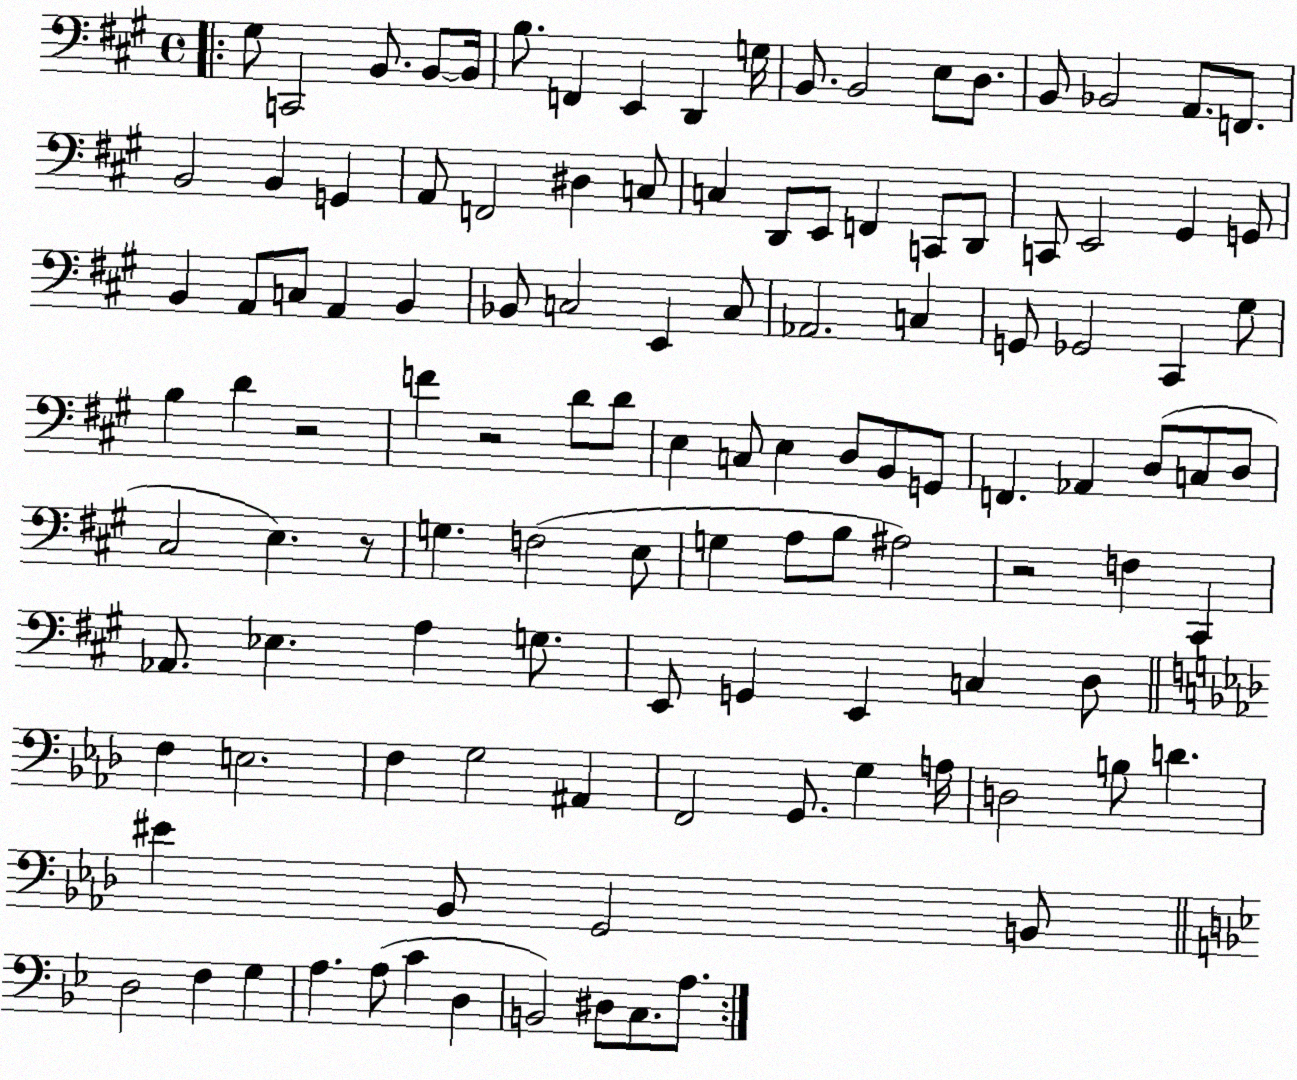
X:1
T:
M:C
L:1/8
K:A clef=bass
|: G, =C,,4 B,,3/2 B,,- B,,/2 | B,3/2 =F,,2 E,,2 D,,2 =G,/2 | B,,3/2 B,,4 E, D,3/2 | B,, _B,,4 A,,3/2 =F,,3/2 |
B,,4 B,,2 =G,,2 | A,, =F,,4 ^D,2 =C, | =C,2 D,, E,, =F,,2 =C,, D,, | =C,, E,,4 G,,2 =G,, |
B,,2 A,, =C, A,,2 B,,2 | _B,, =C,4 E,,2 =C, | _A,,6 =C,2 | =G,, _G,,4 C,,2 ^G, |
B,2 D2 z4 | =F2 z4 D D | E,2 =C, E,2 D, B,, =G,, | =F,,3 _A,,2 (D, =C, D, |
C,4 E,3) z | =G,3 (=F,4 E, | =G,2 A, B, ^A,4) | z4 =F,2 C,,2 |
_A,,3/2 _E,3 =A,2 =G,3/2 | E,, =G,,2 E,,2 =C,2 D, ||
K:Fm clef=bass
F,2 =E,6 | F,2 G,4 ^A,,2 | F,,4 G,,3/2 G,2 =A,/2 | =D,4 =B, =D3 |
^E2 B,, G,,4 =B,, ||
K:Bb clef=bass
D,4 F,2 G,2 | A,3 (A, C2 D,2 | =B,,4) ^D, C,3/2 A,3/2 :|